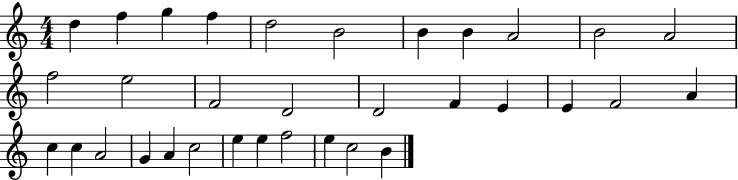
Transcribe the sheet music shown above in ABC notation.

X:1
T:
M:4/4
L:1/8
K:C
d2 f2 g2 f2 | d4 B4 | B2 B2 A4 | B4 A4 |
f4 e4 | F4 D4 | D4 F2 E2 | E2 F4 A2 |
c2 c2 A4 | G2 A2 c4 | e2 e2 f4 | e2 c4 B2 |]